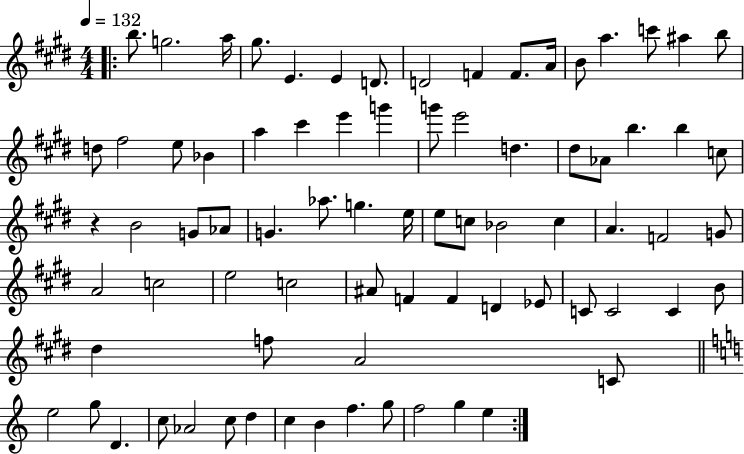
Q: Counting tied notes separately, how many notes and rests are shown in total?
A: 78